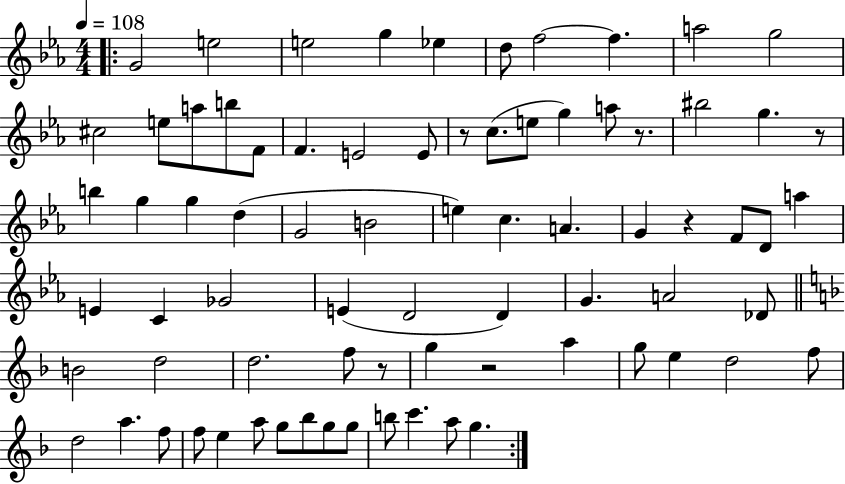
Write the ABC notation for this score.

X:1
T:
M:4/4
L:1/8
Q:1/4=108
K:Eb
|: G4 =e4 | =e4 g2 _e2 | d f4- f3 | =a4 g4 |
^c4 =e =a =b F | F3 =E4 =E | z (c3/2 =e g2) =a z3/2 | ^b4 g3 z |
=b2 g2 g2 (d2 | G4 =B4 | =e2) c3 =A3 | G2 z2 F D =a2 |
=E2 C2 _G4 | (=E2 D4 D2) | G3 =A4 _D ||
K:F
=B4 d4 | d6 f z | g2 z4 a2 | g e2 d4 f |
d4 a3 f | f e2 a g b g g | =b c'3 a g3 :|